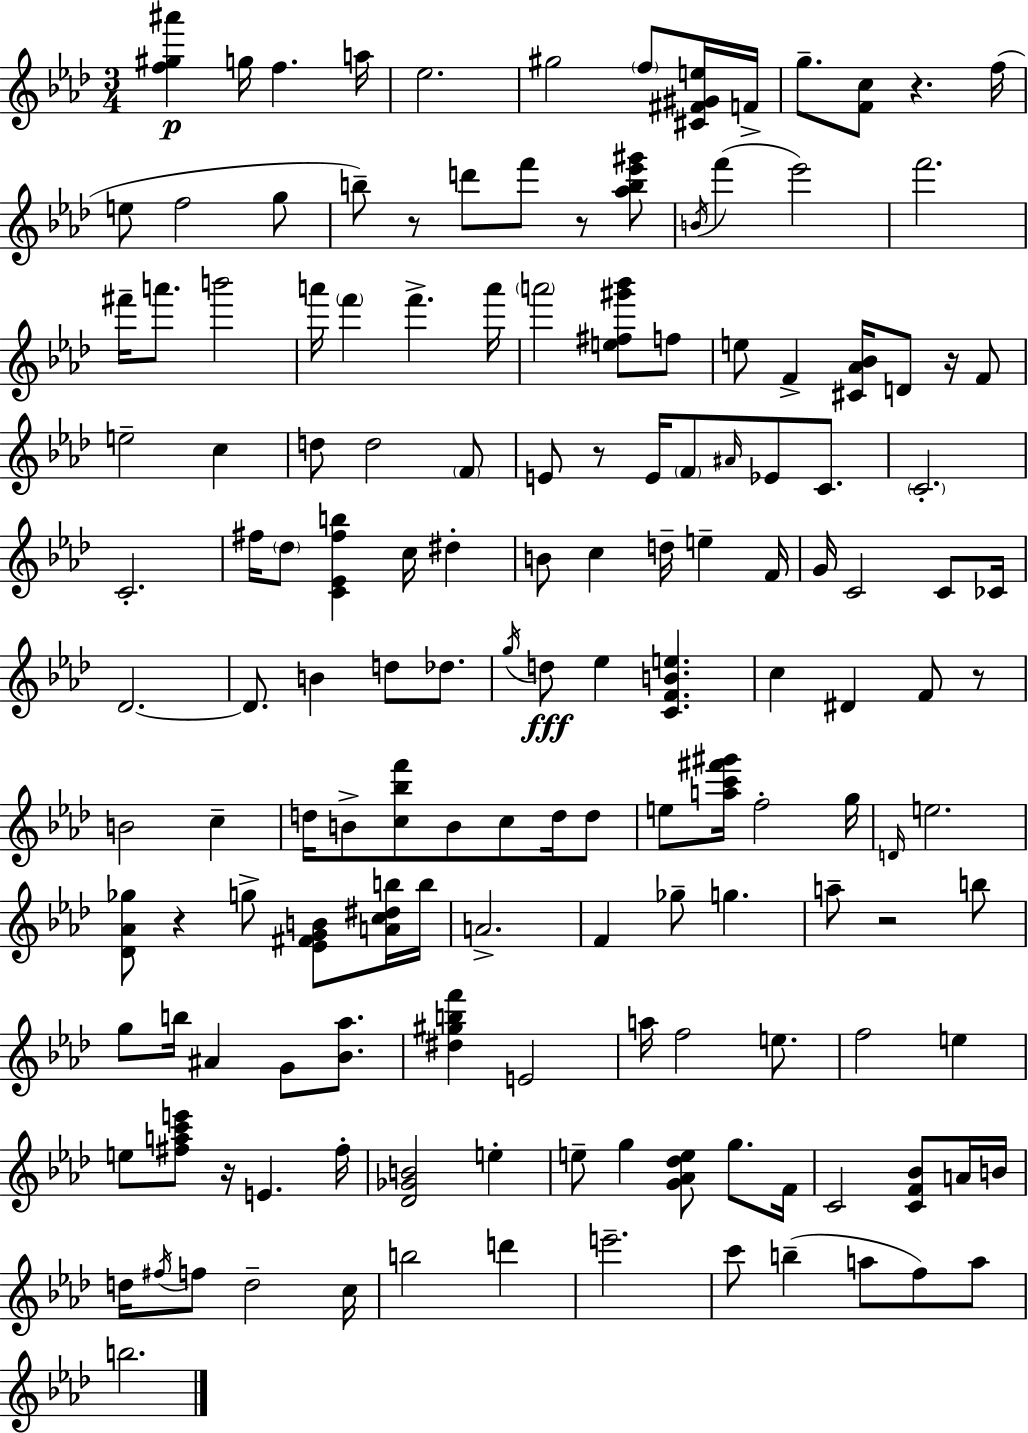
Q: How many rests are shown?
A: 9